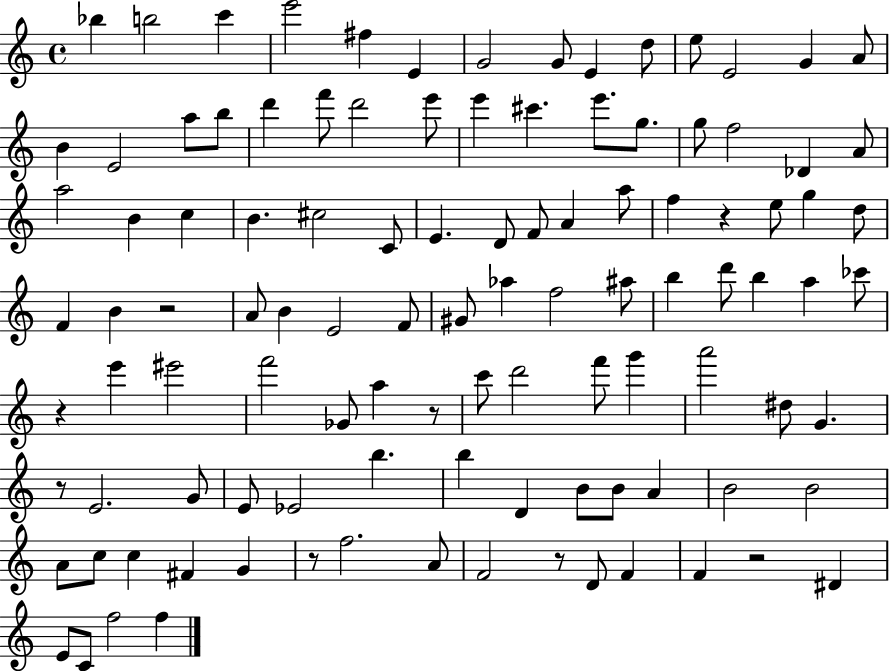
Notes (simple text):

Bb5/q B5/h C6/q E6/h F#5/q E4/q G4/h G4/e E4/q D5/e E5/e E4/h G4/q A4/e B4/q E4/h A5/e B5/e D6/q F6/e D6/h E6/e E6/q C#6/q. E6/e. G5/e. G5/e F5/h Db4/q A4/e A5/h B4/q C5/q B4/q. C#5/h C4/e E4/q. D4/e F4/e A4/q A5/e F5/q R/q E5/e G5/q D5/e F4/q B4/q R/h A4/e B4/q E4/h F4/e G#4/e Ab5/q F5/h A#5/e B5/q D6/e B5/q A5/q Cb6/e R/q E6/q E#6/h F6/h Gb4/e A5/q R/e C6/e D6/h F6/e G6/q A6/h D#5/e G4/q. R/e E4/h. G4/e E4/e Eb4/h B5/q. B5/q D4/q B4/e B4/e A4/q B4/h B4/h A4/e C5/e C5/q F#4/q G4/q R/e F5/h. A4/e F4/h R/e D4/e F4/q F4/q R/h D#4/q E4/e C4/e F5/h F5/q